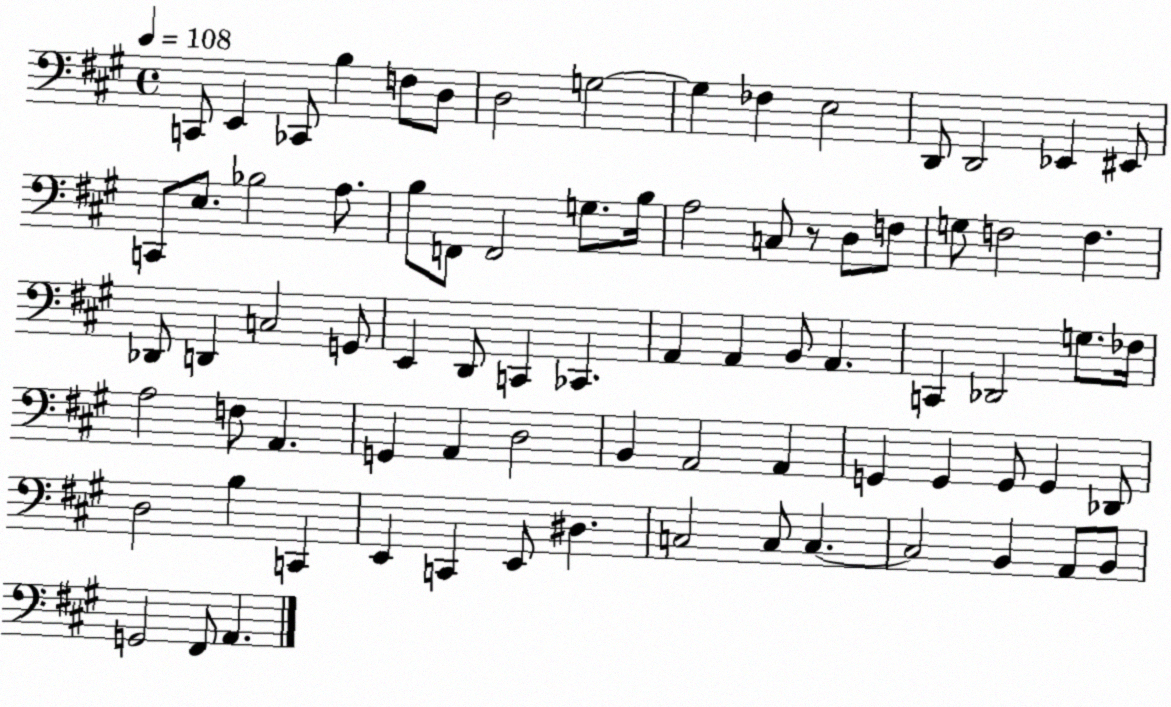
X:1
T:
M:C
L:1/8
Q:1/4=108
K:A clef=bass
=C,, E,,2 _C,, B,2 =F, D, | D,4 =G,4- | =G,2 _F,2 E,4 | D,, D,,4 _E,,2 ^E,, |
=C,, E,3/2 _B,4 A,3/2 | B, =F,, =F,,4 =G,3/2 B,/2 | A,4 =C, z D, =F, | =G, =F,4 =F,3 |
_D,, =D,,2 =C,4 =G,, | E,,2 D,, =C,,2 _C,,3 | A,,2 A,,2 B,, A,,3 | =C,,2 _D,,4 =G,3/2 _F,/2 |
A,4 =F, A,,3 | =G,,2 A,,2 D,4 | B,,2 A,,4 A,,2 | =G,,2 =G,,2 =G,, =G,,2 _D,, |
D,4 B,2 =C,,2 | E,,2 =C,,2 E,, ^D,3 | =C,4 =C, =C,3- | =C,4 B,,2 A,, B,, |
=G,,4 F,, A,,3 |]